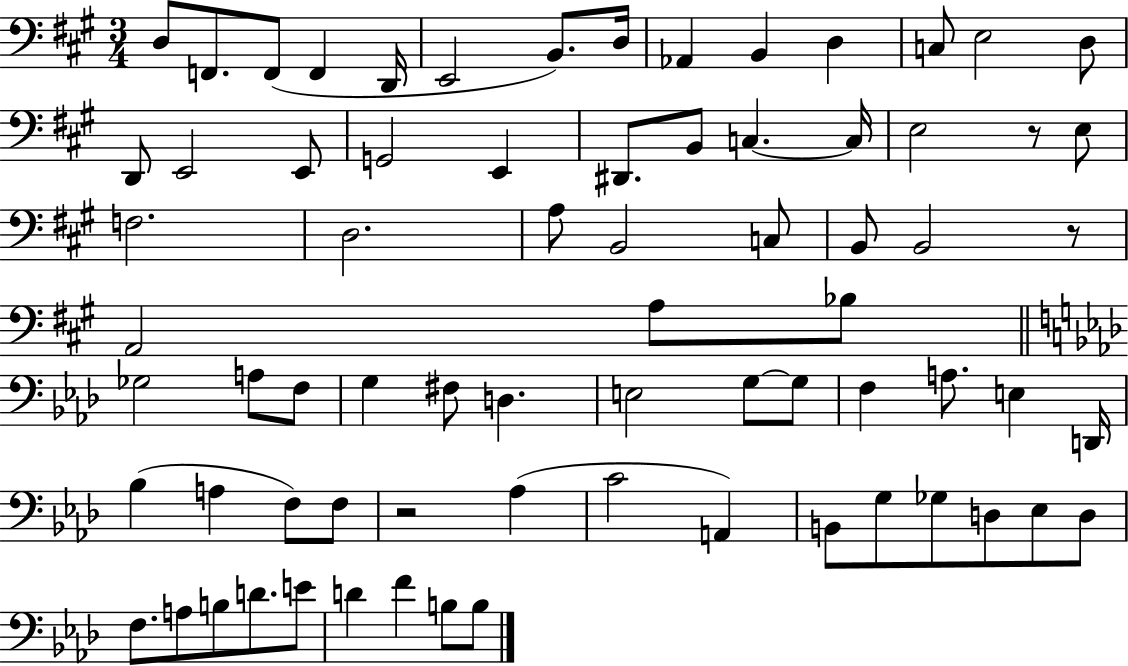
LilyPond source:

{
  \clef bass
  \numericTimeSignature
  \time 3/4
  \key a \major
  d8 f,8. f,8( f,4 d,16 | e,2 b,8.) d16 | aes,4 b,4 d4 | c8 e2 d8 | \break d,8 e,2 e,8 | g,2 e,4 | dis,8. b,8 c4.~ c16 | e2 r8 e8 | \break f2. | d2. | a8 b,2 c8 | b,8 b,2 r8 | \break a,2 a8 bes8 | \bar "||" \break \key aes \major ges2 a8 f8 | g4 fis8 d4. | e2 g8~ g8 | f4 a8. e4 d,16 | \break bes4( a4 f8) f8 | r2 aes4( | c'2 a,4) | b,8 g8 ges8 d8 ees8 d8 | \break f8. a8 b8 d'8. e'8 | d'4 f'4 b8 b8 | \bar "|."
}